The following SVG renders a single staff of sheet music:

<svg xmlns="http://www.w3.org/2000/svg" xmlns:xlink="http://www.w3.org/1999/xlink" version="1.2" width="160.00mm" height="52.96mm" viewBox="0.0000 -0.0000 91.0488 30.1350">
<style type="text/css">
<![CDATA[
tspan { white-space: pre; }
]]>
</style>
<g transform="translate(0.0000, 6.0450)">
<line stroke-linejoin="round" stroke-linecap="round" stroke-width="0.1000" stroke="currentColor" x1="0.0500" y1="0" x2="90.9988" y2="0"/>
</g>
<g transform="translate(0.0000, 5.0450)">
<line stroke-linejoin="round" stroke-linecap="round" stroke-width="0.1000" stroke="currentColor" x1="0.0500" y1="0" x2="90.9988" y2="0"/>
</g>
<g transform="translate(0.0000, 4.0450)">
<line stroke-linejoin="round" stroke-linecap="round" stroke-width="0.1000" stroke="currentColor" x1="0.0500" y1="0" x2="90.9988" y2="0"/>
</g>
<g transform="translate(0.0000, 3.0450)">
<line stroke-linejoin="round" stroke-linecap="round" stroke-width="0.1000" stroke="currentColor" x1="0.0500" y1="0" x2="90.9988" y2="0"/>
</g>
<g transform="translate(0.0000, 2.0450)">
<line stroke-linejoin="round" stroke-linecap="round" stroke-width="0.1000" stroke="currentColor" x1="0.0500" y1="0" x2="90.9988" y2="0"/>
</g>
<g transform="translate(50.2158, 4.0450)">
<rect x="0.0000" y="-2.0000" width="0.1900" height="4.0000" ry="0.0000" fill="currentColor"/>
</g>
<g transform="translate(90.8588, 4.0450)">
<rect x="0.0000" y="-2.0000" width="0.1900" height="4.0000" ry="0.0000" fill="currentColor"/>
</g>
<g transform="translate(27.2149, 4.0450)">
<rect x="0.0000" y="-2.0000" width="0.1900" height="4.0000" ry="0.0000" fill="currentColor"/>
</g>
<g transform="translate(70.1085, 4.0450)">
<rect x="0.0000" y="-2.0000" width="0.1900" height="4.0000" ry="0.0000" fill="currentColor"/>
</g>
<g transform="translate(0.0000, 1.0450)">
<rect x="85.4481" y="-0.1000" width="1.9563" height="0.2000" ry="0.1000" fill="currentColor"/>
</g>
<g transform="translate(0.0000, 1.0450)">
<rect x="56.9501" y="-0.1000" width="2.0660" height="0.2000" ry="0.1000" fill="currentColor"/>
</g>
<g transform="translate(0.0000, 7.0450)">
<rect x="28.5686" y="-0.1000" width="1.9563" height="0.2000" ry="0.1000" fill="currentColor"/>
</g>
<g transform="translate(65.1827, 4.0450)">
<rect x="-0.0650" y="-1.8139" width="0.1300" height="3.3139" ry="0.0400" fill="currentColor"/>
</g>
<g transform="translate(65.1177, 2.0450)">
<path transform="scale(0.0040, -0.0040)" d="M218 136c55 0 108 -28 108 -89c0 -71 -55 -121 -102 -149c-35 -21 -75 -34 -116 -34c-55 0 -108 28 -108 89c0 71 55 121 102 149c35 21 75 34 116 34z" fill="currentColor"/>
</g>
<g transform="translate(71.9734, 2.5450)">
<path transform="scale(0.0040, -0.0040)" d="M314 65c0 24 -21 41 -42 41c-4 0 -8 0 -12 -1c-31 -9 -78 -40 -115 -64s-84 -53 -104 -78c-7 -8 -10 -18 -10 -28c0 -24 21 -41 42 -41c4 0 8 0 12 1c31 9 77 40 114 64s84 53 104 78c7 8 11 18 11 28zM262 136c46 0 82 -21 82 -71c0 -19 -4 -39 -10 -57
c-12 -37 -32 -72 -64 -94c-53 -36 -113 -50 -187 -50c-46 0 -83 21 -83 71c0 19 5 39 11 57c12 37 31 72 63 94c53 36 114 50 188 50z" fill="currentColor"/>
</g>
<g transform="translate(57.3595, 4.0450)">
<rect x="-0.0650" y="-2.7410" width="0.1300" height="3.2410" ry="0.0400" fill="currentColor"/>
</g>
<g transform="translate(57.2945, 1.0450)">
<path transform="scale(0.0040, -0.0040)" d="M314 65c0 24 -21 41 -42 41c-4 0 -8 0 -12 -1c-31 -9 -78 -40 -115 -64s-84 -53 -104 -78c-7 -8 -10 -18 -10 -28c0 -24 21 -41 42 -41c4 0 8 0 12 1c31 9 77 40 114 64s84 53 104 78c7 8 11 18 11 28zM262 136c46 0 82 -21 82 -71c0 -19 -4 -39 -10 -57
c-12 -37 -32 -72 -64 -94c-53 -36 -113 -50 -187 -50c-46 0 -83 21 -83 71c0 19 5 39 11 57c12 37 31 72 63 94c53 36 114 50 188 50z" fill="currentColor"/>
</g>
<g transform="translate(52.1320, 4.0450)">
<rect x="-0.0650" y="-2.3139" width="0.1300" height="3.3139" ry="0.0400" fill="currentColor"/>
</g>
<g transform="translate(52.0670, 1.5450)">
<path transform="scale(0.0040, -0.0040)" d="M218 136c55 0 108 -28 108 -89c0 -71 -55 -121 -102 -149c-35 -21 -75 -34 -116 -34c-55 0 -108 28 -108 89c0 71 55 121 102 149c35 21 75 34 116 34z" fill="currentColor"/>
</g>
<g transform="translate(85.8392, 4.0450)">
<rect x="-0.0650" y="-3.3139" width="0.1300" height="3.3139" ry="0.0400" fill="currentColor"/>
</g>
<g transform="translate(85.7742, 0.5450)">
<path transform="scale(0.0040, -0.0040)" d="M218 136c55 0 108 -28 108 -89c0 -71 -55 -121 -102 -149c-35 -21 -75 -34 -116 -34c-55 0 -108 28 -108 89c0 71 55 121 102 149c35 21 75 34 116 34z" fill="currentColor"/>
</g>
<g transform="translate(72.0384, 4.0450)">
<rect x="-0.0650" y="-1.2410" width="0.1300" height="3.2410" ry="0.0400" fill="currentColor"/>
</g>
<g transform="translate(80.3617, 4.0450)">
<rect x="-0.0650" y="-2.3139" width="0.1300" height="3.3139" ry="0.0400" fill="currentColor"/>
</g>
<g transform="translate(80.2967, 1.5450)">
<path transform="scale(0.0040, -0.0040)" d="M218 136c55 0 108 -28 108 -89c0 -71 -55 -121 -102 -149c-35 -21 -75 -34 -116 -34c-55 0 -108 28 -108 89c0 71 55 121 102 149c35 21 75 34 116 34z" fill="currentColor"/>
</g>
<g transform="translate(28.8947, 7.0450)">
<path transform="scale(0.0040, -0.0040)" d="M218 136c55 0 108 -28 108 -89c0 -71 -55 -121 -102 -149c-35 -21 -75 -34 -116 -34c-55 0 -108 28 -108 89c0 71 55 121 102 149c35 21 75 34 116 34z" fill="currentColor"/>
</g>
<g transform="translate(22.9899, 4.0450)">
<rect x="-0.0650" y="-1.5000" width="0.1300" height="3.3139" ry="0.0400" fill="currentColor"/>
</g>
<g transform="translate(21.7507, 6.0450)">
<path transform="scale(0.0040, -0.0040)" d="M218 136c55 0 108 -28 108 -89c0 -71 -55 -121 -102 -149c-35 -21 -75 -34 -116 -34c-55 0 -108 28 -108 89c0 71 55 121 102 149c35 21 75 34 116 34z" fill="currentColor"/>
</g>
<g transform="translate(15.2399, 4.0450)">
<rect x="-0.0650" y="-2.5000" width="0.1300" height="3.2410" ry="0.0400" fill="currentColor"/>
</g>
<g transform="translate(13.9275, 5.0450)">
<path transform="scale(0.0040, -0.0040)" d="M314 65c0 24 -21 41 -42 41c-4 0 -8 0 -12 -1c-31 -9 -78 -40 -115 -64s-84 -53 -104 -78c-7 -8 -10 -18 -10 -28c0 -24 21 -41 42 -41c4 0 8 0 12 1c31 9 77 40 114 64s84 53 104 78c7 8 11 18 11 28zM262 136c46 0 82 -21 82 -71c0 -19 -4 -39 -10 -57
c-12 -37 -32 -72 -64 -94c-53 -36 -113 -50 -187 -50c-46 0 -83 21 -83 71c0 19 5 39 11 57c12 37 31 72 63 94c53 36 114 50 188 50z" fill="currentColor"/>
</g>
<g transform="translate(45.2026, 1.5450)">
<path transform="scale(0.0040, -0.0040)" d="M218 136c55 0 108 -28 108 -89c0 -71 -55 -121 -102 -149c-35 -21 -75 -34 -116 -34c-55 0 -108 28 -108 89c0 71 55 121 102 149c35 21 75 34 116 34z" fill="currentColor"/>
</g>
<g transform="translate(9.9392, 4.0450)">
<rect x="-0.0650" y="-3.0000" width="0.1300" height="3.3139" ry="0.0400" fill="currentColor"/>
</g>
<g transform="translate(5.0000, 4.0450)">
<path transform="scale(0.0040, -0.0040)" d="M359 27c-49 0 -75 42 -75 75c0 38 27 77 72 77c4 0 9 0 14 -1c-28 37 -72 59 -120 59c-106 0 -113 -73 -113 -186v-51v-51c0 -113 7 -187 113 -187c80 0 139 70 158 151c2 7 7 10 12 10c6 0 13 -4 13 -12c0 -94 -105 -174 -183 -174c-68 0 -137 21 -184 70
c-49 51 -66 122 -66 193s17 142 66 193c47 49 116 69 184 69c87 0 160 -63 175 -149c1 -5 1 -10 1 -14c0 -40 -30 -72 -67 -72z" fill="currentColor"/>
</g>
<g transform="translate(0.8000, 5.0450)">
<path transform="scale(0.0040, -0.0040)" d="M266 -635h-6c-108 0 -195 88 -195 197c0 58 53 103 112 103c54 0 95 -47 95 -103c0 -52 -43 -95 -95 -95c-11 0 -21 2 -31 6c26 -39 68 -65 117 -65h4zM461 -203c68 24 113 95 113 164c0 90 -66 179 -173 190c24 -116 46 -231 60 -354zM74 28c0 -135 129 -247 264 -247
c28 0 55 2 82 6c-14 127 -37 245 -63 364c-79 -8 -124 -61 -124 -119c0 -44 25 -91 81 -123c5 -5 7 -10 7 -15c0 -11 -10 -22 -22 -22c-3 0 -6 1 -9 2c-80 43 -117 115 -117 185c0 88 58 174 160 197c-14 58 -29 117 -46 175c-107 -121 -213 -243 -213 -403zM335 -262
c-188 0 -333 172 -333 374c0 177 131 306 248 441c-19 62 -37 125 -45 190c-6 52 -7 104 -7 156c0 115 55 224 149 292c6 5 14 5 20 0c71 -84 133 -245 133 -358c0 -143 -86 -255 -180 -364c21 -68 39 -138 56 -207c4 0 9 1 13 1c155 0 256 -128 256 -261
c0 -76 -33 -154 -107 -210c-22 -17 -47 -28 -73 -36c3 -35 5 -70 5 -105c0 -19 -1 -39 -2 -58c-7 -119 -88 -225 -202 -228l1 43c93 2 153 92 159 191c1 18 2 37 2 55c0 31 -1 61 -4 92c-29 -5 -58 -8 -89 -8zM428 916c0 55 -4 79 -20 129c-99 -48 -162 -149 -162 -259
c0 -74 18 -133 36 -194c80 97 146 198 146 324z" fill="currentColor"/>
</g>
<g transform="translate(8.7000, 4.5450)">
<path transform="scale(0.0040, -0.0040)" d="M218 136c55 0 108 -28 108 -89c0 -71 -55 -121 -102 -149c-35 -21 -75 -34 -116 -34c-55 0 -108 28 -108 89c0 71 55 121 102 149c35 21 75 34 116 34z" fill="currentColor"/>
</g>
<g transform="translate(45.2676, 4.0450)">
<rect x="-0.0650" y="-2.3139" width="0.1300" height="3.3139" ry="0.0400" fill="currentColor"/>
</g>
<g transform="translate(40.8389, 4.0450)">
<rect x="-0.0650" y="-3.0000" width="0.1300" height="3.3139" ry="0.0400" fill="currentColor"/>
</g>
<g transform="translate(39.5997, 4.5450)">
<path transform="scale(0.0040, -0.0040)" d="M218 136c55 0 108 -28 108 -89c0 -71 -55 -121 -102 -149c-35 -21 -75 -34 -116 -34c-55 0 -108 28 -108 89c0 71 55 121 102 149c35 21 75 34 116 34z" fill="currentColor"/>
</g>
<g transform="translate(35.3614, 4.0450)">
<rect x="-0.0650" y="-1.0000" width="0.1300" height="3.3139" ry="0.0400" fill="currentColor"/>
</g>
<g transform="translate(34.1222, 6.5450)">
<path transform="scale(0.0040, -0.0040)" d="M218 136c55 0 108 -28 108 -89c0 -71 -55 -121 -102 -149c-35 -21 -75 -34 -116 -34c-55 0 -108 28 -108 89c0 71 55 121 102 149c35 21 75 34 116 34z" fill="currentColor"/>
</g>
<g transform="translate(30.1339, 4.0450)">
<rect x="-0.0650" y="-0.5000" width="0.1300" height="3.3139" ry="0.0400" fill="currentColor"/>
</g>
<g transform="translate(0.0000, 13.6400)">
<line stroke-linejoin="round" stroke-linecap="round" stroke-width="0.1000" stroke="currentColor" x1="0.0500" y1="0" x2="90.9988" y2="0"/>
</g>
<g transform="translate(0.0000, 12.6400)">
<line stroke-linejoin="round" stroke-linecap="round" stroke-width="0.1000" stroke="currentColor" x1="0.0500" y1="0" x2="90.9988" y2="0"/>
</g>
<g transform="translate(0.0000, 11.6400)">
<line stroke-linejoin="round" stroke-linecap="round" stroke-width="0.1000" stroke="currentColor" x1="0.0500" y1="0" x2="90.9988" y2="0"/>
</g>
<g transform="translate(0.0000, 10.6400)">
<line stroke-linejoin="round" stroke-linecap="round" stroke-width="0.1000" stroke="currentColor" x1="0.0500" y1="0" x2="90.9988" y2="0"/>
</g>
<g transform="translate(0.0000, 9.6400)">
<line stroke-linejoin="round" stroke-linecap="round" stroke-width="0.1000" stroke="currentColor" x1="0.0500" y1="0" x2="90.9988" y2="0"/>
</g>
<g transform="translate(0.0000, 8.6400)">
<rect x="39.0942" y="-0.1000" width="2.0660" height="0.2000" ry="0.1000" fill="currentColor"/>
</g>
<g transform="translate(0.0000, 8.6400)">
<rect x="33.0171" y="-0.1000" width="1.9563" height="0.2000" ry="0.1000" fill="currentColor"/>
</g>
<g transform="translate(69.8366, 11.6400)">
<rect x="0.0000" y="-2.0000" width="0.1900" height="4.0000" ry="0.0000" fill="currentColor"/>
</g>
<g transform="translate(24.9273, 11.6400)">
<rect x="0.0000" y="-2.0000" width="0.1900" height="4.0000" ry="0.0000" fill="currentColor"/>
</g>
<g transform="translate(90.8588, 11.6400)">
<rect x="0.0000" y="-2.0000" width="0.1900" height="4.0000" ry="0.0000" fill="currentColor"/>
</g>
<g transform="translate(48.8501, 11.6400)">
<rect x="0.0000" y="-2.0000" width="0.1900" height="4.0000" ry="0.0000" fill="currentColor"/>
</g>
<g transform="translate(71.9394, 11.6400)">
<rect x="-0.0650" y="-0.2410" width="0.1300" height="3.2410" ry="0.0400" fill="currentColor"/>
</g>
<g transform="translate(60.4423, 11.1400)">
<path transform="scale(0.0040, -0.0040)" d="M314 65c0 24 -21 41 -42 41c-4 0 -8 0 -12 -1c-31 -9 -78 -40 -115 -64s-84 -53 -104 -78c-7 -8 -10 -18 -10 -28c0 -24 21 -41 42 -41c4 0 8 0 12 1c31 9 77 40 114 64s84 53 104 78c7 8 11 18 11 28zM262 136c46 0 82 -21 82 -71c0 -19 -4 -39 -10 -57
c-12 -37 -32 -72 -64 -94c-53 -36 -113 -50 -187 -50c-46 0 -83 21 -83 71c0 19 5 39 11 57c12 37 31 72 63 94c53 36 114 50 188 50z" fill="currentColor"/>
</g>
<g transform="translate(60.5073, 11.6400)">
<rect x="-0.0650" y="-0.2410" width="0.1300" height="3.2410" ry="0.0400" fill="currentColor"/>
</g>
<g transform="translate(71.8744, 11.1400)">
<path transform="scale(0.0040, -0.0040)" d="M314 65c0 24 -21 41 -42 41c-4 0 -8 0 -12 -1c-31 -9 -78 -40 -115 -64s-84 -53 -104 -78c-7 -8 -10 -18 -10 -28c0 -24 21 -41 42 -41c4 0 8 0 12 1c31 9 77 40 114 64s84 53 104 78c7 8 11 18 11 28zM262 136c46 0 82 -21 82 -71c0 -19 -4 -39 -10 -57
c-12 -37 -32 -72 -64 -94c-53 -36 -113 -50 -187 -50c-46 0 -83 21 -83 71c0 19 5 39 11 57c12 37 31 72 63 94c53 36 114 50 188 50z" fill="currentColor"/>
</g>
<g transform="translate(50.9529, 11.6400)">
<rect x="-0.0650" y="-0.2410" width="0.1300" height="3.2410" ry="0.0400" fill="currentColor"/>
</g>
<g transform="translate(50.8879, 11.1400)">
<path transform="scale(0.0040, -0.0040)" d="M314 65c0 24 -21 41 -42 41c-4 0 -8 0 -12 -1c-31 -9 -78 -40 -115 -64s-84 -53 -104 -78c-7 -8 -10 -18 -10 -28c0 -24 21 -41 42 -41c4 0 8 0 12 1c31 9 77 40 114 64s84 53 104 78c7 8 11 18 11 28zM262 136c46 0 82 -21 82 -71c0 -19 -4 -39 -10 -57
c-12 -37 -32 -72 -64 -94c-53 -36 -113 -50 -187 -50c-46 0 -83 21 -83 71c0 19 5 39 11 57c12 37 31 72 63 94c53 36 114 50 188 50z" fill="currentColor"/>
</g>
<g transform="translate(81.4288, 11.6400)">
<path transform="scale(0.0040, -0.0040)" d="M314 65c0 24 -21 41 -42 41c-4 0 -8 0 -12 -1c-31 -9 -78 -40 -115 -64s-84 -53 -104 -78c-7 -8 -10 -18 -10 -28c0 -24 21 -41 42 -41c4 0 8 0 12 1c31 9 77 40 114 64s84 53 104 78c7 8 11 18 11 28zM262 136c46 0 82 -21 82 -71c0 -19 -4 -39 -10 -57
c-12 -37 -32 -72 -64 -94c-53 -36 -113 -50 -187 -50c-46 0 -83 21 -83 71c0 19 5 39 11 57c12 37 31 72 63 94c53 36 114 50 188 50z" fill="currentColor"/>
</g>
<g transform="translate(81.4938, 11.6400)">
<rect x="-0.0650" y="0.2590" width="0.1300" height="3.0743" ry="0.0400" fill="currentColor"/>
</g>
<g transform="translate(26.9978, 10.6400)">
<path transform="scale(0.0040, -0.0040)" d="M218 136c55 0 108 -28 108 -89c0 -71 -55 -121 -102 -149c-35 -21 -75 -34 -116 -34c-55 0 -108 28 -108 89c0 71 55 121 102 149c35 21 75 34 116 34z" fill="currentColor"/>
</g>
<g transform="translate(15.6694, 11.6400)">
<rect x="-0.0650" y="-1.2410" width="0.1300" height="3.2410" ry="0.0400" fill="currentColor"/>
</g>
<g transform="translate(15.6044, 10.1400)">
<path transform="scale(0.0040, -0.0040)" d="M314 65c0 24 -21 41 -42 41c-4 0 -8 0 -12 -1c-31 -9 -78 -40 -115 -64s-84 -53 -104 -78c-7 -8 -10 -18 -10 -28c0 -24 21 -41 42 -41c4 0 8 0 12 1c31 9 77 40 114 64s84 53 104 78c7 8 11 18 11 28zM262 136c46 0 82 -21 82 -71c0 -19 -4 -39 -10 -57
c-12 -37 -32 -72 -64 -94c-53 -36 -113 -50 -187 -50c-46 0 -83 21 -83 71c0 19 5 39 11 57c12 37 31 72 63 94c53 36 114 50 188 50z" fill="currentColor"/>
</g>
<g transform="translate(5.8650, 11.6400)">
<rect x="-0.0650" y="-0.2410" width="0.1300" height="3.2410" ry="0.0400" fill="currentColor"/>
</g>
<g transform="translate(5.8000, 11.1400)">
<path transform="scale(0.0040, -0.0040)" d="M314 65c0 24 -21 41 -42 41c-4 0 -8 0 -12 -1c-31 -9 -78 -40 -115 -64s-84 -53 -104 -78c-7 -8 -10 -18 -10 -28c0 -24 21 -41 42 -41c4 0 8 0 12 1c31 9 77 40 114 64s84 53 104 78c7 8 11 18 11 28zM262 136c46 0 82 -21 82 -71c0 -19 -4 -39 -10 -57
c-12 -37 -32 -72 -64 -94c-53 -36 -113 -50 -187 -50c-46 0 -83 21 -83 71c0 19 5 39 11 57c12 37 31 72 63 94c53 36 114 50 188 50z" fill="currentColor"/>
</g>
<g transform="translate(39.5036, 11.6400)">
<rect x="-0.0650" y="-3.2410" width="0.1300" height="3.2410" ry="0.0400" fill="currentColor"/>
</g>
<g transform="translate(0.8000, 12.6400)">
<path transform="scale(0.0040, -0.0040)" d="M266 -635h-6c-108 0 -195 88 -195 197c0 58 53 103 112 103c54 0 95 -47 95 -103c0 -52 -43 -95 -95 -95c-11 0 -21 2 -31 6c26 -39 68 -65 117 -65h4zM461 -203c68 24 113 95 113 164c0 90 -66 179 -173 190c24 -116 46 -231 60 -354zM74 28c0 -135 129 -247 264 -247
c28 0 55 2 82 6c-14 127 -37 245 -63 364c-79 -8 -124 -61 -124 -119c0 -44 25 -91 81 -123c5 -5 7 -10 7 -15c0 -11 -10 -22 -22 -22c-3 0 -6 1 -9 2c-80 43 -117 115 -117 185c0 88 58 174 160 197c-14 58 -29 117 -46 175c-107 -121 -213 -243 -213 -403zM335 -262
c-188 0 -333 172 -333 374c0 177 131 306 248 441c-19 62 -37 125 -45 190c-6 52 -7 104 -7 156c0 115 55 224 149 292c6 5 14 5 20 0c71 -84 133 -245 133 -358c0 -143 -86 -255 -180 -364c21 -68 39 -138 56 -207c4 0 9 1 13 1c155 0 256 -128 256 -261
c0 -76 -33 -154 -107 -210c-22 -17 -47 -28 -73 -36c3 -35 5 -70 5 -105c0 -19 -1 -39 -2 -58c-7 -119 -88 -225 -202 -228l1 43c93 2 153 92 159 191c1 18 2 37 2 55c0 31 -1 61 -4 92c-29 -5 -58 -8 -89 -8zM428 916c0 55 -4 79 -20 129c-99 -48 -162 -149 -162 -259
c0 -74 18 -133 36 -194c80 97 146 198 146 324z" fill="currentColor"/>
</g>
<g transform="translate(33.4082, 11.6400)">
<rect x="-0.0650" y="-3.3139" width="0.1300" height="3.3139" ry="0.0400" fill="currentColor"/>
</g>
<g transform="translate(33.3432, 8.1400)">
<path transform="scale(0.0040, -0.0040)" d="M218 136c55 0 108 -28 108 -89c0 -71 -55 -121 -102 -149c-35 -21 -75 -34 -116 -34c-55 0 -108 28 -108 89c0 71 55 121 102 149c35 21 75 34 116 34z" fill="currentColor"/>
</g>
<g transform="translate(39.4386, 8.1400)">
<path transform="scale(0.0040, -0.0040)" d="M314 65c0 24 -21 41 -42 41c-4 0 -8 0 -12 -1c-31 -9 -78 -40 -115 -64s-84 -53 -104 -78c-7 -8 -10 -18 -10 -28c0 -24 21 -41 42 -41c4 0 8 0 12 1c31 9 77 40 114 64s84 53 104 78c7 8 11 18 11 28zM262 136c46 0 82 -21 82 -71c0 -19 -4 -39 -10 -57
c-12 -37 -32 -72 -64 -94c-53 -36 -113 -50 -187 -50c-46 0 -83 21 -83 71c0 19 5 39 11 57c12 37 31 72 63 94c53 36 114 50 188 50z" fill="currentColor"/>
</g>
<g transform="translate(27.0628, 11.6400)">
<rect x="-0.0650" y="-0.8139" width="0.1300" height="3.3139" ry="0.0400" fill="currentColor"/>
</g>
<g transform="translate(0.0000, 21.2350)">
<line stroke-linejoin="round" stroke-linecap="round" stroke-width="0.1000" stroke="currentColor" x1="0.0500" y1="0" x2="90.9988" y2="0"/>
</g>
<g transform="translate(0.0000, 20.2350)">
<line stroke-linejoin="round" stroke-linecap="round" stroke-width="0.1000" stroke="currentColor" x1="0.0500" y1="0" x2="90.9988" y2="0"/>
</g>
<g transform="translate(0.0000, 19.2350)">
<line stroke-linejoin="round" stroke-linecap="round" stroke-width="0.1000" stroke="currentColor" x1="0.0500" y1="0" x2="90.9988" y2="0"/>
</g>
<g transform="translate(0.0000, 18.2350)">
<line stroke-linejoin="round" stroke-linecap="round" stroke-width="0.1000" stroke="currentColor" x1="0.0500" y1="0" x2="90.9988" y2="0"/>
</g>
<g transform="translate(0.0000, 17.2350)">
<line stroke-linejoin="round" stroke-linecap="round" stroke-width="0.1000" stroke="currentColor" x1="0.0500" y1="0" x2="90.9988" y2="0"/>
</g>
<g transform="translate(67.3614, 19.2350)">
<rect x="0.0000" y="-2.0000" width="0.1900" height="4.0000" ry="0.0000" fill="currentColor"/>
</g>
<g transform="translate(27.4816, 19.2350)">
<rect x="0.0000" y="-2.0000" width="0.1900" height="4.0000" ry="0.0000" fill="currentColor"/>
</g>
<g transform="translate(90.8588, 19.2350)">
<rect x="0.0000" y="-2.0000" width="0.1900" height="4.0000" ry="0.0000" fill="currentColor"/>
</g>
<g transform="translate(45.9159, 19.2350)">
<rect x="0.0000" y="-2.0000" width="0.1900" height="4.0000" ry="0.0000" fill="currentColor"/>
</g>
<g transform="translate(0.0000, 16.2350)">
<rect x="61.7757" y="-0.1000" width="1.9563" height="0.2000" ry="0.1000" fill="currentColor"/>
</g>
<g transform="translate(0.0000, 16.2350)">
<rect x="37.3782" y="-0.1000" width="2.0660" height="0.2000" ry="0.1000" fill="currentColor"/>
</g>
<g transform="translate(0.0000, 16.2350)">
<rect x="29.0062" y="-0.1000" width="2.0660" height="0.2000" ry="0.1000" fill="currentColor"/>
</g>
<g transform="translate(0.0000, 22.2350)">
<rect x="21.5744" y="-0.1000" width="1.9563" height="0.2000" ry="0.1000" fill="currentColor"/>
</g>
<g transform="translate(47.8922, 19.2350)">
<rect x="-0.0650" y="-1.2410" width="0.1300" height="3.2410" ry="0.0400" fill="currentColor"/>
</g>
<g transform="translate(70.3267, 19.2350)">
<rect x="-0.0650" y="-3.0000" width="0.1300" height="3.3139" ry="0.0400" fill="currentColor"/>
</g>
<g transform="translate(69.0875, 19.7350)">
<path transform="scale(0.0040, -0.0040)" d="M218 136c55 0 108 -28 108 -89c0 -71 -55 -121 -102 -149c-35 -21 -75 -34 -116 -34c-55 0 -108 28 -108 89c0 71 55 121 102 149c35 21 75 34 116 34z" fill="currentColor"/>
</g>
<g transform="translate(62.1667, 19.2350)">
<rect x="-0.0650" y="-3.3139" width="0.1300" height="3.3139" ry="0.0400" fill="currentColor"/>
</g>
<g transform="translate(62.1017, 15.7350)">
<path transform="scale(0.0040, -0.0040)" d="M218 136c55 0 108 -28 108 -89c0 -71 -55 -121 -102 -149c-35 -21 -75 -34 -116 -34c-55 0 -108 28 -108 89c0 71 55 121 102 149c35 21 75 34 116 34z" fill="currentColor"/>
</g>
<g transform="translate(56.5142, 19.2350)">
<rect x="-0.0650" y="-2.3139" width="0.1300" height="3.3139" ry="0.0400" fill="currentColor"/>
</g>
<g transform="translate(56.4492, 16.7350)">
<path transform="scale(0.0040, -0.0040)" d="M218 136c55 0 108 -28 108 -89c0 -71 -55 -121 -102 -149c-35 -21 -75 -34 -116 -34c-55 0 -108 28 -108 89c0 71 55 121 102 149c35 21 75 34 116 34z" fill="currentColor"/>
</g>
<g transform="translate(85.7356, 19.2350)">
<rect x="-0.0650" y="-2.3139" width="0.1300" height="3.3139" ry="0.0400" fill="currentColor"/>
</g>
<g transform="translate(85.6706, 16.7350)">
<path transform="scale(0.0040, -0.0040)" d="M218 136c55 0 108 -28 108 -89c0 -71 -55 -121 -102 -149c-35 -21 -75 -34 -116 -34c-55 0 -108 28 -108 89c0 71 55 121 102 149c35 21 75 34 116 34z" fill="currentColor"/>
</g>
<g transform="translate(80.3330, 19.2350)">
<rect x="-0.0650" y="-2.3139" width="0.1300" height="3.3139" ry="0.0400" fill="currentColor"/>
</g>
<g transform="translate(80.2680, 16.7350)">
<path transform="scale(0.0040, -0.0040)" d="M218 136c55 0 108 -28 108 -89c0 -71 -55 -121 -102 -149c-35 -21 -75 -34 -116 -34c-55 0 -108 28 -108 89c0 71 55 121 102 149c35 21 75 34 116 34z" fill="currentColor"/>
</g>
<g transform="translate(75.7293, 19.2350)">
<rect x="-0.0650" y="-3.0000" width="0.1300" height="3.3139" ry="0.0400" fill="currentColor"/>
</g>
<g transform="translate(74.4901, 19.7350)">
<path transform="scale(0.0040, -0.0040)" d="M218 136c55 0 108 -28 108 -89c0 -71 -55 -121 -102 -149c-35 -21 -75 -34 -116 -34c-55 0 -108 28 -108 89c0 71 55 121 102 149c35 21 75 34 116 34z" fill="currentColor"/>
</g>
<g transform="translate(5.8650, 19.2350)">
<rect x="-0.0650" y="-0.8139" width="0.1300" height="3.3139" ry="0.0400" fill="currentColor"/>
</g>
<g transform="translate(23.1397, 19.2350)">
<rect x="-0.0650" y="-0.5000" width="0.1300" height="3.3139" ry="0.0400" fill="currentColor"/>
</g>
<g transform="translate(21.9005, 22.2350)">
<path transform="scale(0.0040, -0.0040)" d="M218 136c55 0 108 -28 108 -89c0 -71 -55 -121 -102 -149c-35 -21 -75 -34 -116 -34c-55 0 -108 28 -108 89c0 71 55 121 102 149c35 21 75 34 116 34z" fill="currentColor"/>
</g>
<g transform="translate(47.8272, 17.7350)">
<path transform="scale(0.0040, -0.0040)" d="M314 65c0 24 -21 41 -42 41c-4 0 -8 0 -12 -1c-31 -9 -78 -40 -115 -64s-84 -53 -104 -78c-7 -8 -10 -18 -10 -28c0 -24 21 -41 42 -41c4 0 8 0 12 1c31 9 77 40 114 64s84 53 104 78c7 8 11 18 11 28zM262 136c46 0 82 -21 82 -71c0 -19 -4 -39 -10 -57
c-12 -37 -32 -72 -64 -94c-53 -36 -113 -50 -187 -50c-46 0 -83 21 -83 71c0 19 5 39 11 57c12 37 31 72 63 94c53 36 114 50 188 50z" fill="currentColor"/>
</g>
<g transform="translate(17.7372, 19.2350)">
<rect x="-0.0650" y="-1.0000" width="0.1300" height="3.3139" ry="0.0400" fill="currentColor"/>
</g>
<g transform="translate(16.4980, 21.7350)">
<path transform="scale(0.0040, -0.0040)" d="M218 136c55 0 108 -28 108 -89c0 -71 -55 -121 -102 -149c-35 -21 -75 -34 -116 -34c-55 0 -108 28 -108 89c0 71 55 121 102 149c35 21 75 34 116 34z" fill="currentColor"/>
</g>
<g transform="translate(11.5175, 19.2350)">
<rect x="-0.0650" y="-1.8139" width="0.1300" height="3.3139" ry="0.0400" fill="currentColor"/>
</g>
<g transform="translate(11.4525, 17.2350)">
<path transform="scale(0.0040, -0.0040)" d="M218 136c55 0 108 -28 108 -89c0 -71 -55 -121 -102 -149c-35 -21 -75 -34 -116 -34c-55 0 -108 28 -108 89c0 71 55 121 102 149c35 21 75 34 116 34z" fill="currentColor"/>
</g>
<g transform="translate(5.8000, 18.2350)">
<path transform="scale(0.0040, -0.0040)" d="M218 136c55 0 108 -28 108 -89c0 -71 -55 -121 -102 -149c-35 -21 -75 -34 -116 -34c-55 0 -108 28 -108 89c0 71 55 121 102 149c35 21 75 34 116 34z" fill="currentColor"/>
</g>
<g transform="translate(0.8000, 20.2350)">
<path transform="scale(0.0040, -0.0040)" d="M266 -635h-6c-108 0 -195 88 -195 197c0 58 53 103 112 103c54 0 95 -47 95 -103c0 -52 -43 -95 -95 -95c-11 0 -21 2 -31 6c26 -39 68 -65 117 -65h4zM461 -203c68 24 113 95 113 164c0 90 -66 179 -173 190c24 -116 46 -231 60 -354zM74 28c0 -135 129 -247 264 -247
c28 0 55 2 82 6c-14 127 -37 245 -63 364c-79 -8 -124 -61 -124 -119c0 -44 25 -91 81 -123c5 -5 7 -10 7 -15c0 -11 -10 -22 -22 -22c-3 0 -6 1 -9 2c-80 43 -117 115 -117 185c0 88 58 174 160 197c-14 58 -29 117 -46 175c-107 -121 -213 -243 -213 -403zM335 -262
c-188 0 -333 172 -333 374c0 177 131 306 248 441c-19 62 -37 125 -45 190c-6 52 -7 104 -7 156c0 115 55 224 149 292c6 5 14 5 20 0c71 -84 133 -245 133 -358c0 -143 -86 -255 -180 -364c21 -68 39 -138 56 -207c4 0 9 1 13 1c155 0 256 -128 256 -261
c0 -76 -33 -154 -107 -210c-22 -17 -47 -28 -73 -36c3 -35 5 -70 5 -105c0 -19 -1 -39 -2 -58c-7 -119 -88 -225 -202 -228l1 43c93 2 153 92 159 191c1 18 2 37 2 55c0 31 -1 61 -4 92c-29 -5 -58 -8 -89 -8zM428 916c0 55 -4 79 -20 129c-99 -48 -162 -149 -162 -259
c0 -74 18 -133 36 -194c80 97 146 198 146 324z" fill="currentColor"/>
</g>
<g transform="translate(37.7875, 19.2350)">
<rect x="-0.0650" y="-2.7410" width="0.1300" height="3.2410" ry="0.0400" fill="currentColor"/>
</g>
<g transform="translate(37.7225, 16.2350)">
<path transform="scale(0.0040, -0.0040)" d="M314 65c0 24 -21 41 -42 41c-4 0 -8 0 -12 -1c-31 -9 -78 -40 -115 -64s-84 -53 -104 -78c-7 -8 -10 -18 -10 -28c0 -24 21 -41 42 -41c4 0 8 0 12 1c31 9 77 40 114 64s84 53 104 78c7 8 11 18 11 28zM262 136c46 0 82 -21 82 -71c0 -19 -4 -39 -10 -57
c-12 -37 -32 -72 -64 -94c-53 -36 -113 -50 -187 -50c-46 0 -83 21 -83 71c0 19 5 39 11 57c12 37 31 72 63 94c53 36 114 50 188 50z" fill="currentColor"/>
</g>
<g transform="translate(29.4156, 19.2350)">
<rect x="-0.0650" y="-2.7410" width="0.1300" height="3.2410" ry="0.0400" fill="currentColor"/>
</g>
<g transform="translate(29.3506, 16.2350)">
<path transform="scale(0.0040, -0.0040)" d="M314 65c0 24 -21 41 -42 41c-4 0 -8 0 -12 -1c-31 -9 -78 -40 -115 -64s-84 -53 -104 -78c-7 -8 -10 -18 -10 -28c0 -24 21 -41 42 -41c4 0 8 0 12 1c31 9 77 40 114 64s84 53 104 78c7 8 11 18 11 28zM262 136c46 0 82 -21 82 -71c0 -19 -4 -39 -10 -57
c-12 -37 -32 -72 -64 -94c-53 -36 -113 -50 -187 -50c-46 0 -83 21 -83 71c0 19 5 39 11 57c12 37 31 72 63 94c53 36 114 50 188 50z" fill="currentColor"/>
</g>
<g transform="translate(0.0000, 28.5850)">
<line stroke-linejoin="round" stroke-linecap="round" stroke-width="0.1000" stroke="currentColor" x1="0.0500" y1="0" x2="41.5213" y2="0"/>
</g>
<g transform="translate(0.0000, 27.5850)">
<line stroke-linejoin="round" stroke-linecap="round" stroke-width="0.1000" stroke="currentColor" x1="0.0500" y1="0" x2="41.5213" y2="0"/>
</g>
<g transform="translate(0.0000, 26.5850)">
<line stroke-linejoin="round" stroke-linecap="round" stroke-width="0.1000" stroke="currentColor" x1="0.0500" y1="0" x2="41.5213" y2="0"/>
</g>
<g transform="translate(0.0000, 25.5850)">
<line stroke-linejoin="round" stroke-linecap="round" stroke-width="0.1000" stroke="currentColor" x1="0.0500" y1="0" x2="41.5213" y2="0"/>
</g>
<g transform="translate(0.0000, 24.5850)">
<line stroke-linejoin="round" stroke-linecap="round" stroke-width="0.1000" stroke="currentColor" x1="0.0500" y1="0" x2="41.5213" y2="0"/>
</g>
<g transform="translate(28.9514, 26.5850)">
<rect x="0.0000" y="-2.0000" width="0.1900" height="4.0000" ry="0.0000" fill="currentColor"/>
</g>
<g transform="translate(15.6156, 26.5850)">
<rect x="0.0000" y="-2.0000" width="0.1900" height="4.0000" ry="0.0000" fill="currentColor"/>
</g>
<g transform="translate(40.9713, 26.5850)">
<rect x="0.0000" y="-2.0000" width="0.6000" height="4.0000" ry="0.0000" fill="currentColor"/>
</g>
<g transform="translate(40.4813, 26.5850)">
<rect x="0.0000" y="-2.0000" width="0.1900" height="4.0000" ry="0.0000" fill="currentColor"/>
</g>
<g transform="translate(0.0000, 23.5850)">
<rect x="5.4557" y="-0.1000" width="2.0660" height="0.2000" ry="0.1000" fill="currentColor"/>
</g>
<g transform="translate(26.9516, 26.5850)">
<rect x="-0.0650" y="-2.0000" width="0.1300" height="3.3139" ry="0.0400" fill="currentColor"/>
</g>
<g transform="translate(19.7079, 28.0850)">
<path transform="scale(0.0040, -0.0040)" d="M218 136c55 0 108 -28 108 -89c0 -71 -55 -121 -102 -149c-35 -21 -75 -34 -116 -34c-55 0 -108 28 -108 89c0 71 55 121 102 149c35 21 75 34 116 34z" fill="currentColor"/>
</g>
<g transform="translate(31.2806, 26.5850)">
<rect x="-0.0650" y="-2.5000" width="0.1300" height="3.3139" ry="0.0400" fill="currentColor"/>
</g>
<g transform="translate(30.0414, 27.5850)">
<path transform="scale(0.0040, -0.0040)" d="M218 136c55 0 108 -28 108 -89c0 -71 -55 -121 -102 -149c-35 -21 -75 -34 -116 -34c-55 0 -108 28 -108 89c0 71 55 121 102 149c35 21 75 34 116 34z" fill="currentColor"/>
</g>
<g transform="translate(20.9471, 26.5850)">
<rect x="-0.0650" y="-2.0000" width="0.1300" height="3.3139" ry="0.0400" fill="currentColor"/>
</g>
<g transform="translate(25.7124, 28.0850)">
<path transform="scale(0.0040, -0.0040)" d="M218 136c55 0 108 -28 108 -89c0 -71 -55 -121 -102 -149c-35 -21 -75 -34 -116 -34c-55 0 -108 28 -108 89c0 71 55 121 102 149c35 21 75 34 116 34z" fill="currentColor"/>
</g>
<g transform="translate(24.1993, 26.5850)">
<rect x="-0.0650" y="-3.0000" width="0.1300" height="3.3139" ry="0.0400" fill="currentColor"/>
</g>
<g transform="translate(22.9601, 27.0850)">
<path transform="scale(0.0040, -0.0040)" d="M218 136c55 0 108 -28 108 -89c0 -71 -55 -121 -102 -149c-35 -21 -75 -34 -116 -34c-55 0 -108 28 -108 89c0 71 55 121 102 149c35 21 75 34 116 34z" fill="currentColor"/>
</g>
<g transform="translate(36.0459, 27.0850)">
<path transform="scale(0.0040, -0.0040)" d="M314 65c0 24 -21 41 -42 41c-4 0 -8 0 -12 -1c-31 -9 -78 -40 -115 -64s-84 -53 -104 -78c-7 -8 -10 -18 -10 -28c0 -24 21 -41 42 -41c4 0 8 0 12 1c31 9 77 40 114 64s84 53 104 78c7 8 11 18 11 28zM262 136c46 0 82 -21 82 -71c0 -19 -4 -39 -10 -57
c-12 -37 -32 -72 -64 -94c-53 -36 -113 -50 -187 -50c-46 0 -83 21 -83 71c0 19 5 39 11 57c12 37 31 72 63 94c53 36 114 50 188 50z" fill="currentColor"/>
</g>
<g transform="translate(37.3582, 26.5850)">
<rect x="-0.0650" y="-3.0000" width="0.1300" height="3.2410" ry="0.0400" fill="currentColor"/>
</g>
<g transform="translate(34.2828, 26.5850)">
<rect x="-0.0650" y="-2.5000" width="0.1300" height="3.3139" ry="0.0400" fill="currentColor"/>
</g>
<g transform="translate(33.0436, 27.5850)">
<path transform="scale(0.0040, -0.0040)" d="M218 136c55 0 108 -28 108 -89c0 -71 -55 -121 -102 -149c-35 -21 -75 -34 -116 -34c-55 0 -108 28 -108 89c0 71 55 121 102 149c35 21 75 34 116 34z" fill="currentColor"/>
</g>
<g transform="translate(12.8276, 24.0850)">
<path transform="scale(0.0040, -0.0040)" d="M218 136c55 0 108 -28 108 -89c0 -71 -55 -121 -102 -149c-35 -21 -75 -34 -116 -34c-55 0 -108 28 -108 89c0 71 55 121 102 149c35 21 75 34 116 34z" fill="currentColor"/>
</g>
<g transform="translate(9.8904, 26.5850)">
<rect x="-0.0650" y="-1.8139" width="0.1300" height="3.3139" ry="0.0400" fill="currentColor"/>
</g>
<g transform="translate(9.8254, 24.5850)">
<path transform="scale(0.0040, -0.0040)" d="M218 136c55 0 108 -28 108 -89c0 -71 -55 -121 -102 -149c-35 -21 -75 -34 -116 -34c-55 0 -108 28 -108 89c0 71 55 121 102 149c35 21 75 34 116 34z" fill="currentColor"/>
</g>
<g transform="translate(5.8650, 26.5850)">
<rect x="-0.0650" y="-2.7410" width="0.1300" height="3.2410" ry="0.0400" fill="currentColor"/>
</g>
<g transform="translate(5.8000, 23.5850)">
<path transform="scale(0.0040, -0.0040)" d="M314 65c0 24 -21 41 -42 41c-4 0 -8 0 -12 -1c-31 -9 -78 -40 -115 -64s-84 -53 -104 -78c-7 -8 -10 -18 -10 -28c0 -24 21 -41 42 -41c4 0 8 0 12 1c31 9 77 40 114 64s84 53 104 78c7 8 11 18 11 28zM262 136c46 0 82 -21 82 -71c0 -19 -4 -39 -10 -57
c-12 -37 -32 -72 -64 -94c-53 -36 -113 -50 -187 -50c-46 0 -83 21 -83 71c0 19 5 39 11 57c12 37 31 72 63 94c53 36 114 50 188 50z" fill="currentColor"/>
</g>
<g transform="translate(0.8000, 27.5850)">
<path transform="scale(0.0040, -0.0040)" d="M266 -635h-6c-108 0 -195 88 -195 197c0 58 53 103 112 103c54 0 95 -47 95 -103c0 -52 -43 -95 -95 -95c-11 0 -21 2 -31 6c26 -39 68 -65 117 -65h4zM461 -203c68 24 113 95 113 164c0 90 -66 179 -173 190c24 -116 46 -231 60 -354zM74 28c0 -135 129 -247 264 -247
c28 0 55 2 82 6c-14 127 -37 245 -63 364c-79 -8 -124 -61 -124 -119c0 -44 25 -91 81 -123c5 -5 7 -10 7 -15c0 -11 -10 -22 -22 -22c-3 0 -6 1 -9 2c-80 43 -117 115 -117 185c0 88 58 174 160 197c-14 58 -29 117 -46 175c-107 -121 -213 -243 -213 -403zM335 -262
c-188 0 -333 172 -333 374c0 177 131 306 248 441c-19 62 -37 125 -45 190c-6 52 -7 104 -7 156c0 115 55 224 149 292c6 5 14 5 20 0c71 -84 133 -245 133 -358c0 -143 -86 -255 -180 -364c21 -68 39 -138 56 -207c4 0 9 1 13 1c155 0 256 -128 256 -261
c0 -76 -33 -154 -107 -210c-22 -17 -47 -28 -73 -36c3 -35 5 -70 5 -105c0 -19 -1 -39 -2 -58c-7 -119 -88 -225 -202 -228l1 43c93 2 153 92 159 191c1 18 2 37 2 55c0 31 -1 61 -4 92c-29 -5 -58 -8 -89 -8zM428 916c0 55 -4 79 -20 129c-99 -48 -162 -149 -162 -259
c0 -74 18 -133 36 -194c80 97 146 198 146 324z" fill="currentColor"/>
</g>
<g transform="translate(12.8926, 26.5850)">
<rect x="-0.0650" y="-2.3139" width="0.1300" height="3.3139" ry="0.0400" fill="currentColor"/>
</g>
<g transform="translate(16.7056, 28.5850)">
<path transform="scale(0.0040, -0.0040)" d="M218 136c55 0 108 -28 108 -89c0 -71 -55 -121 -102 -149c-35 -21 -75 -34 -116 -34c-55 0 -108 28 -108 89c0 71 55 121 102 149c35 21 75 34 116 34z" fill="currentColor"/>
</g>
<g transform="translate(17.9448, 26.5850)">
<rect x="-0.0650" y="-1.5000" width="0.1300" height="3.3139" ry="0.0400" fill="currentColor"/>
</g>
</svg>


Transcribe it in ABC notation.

X:1
T:
M:C
L:1/8
K:C
A2 G4 E2 | C2 D2 A2 g2 | g2 a4 f2 | e4 g2 b2 |
c4 e4 | d2 b2 b4 | c4 c4 | c4 B4 |
d2 f2 D2 C2 | a4 a4 | e4 g2 b2 | A2 A2 g2 g2 |
a4 f2 g2 | E2 F2 A2 F2 | G2 G2 A4 |]